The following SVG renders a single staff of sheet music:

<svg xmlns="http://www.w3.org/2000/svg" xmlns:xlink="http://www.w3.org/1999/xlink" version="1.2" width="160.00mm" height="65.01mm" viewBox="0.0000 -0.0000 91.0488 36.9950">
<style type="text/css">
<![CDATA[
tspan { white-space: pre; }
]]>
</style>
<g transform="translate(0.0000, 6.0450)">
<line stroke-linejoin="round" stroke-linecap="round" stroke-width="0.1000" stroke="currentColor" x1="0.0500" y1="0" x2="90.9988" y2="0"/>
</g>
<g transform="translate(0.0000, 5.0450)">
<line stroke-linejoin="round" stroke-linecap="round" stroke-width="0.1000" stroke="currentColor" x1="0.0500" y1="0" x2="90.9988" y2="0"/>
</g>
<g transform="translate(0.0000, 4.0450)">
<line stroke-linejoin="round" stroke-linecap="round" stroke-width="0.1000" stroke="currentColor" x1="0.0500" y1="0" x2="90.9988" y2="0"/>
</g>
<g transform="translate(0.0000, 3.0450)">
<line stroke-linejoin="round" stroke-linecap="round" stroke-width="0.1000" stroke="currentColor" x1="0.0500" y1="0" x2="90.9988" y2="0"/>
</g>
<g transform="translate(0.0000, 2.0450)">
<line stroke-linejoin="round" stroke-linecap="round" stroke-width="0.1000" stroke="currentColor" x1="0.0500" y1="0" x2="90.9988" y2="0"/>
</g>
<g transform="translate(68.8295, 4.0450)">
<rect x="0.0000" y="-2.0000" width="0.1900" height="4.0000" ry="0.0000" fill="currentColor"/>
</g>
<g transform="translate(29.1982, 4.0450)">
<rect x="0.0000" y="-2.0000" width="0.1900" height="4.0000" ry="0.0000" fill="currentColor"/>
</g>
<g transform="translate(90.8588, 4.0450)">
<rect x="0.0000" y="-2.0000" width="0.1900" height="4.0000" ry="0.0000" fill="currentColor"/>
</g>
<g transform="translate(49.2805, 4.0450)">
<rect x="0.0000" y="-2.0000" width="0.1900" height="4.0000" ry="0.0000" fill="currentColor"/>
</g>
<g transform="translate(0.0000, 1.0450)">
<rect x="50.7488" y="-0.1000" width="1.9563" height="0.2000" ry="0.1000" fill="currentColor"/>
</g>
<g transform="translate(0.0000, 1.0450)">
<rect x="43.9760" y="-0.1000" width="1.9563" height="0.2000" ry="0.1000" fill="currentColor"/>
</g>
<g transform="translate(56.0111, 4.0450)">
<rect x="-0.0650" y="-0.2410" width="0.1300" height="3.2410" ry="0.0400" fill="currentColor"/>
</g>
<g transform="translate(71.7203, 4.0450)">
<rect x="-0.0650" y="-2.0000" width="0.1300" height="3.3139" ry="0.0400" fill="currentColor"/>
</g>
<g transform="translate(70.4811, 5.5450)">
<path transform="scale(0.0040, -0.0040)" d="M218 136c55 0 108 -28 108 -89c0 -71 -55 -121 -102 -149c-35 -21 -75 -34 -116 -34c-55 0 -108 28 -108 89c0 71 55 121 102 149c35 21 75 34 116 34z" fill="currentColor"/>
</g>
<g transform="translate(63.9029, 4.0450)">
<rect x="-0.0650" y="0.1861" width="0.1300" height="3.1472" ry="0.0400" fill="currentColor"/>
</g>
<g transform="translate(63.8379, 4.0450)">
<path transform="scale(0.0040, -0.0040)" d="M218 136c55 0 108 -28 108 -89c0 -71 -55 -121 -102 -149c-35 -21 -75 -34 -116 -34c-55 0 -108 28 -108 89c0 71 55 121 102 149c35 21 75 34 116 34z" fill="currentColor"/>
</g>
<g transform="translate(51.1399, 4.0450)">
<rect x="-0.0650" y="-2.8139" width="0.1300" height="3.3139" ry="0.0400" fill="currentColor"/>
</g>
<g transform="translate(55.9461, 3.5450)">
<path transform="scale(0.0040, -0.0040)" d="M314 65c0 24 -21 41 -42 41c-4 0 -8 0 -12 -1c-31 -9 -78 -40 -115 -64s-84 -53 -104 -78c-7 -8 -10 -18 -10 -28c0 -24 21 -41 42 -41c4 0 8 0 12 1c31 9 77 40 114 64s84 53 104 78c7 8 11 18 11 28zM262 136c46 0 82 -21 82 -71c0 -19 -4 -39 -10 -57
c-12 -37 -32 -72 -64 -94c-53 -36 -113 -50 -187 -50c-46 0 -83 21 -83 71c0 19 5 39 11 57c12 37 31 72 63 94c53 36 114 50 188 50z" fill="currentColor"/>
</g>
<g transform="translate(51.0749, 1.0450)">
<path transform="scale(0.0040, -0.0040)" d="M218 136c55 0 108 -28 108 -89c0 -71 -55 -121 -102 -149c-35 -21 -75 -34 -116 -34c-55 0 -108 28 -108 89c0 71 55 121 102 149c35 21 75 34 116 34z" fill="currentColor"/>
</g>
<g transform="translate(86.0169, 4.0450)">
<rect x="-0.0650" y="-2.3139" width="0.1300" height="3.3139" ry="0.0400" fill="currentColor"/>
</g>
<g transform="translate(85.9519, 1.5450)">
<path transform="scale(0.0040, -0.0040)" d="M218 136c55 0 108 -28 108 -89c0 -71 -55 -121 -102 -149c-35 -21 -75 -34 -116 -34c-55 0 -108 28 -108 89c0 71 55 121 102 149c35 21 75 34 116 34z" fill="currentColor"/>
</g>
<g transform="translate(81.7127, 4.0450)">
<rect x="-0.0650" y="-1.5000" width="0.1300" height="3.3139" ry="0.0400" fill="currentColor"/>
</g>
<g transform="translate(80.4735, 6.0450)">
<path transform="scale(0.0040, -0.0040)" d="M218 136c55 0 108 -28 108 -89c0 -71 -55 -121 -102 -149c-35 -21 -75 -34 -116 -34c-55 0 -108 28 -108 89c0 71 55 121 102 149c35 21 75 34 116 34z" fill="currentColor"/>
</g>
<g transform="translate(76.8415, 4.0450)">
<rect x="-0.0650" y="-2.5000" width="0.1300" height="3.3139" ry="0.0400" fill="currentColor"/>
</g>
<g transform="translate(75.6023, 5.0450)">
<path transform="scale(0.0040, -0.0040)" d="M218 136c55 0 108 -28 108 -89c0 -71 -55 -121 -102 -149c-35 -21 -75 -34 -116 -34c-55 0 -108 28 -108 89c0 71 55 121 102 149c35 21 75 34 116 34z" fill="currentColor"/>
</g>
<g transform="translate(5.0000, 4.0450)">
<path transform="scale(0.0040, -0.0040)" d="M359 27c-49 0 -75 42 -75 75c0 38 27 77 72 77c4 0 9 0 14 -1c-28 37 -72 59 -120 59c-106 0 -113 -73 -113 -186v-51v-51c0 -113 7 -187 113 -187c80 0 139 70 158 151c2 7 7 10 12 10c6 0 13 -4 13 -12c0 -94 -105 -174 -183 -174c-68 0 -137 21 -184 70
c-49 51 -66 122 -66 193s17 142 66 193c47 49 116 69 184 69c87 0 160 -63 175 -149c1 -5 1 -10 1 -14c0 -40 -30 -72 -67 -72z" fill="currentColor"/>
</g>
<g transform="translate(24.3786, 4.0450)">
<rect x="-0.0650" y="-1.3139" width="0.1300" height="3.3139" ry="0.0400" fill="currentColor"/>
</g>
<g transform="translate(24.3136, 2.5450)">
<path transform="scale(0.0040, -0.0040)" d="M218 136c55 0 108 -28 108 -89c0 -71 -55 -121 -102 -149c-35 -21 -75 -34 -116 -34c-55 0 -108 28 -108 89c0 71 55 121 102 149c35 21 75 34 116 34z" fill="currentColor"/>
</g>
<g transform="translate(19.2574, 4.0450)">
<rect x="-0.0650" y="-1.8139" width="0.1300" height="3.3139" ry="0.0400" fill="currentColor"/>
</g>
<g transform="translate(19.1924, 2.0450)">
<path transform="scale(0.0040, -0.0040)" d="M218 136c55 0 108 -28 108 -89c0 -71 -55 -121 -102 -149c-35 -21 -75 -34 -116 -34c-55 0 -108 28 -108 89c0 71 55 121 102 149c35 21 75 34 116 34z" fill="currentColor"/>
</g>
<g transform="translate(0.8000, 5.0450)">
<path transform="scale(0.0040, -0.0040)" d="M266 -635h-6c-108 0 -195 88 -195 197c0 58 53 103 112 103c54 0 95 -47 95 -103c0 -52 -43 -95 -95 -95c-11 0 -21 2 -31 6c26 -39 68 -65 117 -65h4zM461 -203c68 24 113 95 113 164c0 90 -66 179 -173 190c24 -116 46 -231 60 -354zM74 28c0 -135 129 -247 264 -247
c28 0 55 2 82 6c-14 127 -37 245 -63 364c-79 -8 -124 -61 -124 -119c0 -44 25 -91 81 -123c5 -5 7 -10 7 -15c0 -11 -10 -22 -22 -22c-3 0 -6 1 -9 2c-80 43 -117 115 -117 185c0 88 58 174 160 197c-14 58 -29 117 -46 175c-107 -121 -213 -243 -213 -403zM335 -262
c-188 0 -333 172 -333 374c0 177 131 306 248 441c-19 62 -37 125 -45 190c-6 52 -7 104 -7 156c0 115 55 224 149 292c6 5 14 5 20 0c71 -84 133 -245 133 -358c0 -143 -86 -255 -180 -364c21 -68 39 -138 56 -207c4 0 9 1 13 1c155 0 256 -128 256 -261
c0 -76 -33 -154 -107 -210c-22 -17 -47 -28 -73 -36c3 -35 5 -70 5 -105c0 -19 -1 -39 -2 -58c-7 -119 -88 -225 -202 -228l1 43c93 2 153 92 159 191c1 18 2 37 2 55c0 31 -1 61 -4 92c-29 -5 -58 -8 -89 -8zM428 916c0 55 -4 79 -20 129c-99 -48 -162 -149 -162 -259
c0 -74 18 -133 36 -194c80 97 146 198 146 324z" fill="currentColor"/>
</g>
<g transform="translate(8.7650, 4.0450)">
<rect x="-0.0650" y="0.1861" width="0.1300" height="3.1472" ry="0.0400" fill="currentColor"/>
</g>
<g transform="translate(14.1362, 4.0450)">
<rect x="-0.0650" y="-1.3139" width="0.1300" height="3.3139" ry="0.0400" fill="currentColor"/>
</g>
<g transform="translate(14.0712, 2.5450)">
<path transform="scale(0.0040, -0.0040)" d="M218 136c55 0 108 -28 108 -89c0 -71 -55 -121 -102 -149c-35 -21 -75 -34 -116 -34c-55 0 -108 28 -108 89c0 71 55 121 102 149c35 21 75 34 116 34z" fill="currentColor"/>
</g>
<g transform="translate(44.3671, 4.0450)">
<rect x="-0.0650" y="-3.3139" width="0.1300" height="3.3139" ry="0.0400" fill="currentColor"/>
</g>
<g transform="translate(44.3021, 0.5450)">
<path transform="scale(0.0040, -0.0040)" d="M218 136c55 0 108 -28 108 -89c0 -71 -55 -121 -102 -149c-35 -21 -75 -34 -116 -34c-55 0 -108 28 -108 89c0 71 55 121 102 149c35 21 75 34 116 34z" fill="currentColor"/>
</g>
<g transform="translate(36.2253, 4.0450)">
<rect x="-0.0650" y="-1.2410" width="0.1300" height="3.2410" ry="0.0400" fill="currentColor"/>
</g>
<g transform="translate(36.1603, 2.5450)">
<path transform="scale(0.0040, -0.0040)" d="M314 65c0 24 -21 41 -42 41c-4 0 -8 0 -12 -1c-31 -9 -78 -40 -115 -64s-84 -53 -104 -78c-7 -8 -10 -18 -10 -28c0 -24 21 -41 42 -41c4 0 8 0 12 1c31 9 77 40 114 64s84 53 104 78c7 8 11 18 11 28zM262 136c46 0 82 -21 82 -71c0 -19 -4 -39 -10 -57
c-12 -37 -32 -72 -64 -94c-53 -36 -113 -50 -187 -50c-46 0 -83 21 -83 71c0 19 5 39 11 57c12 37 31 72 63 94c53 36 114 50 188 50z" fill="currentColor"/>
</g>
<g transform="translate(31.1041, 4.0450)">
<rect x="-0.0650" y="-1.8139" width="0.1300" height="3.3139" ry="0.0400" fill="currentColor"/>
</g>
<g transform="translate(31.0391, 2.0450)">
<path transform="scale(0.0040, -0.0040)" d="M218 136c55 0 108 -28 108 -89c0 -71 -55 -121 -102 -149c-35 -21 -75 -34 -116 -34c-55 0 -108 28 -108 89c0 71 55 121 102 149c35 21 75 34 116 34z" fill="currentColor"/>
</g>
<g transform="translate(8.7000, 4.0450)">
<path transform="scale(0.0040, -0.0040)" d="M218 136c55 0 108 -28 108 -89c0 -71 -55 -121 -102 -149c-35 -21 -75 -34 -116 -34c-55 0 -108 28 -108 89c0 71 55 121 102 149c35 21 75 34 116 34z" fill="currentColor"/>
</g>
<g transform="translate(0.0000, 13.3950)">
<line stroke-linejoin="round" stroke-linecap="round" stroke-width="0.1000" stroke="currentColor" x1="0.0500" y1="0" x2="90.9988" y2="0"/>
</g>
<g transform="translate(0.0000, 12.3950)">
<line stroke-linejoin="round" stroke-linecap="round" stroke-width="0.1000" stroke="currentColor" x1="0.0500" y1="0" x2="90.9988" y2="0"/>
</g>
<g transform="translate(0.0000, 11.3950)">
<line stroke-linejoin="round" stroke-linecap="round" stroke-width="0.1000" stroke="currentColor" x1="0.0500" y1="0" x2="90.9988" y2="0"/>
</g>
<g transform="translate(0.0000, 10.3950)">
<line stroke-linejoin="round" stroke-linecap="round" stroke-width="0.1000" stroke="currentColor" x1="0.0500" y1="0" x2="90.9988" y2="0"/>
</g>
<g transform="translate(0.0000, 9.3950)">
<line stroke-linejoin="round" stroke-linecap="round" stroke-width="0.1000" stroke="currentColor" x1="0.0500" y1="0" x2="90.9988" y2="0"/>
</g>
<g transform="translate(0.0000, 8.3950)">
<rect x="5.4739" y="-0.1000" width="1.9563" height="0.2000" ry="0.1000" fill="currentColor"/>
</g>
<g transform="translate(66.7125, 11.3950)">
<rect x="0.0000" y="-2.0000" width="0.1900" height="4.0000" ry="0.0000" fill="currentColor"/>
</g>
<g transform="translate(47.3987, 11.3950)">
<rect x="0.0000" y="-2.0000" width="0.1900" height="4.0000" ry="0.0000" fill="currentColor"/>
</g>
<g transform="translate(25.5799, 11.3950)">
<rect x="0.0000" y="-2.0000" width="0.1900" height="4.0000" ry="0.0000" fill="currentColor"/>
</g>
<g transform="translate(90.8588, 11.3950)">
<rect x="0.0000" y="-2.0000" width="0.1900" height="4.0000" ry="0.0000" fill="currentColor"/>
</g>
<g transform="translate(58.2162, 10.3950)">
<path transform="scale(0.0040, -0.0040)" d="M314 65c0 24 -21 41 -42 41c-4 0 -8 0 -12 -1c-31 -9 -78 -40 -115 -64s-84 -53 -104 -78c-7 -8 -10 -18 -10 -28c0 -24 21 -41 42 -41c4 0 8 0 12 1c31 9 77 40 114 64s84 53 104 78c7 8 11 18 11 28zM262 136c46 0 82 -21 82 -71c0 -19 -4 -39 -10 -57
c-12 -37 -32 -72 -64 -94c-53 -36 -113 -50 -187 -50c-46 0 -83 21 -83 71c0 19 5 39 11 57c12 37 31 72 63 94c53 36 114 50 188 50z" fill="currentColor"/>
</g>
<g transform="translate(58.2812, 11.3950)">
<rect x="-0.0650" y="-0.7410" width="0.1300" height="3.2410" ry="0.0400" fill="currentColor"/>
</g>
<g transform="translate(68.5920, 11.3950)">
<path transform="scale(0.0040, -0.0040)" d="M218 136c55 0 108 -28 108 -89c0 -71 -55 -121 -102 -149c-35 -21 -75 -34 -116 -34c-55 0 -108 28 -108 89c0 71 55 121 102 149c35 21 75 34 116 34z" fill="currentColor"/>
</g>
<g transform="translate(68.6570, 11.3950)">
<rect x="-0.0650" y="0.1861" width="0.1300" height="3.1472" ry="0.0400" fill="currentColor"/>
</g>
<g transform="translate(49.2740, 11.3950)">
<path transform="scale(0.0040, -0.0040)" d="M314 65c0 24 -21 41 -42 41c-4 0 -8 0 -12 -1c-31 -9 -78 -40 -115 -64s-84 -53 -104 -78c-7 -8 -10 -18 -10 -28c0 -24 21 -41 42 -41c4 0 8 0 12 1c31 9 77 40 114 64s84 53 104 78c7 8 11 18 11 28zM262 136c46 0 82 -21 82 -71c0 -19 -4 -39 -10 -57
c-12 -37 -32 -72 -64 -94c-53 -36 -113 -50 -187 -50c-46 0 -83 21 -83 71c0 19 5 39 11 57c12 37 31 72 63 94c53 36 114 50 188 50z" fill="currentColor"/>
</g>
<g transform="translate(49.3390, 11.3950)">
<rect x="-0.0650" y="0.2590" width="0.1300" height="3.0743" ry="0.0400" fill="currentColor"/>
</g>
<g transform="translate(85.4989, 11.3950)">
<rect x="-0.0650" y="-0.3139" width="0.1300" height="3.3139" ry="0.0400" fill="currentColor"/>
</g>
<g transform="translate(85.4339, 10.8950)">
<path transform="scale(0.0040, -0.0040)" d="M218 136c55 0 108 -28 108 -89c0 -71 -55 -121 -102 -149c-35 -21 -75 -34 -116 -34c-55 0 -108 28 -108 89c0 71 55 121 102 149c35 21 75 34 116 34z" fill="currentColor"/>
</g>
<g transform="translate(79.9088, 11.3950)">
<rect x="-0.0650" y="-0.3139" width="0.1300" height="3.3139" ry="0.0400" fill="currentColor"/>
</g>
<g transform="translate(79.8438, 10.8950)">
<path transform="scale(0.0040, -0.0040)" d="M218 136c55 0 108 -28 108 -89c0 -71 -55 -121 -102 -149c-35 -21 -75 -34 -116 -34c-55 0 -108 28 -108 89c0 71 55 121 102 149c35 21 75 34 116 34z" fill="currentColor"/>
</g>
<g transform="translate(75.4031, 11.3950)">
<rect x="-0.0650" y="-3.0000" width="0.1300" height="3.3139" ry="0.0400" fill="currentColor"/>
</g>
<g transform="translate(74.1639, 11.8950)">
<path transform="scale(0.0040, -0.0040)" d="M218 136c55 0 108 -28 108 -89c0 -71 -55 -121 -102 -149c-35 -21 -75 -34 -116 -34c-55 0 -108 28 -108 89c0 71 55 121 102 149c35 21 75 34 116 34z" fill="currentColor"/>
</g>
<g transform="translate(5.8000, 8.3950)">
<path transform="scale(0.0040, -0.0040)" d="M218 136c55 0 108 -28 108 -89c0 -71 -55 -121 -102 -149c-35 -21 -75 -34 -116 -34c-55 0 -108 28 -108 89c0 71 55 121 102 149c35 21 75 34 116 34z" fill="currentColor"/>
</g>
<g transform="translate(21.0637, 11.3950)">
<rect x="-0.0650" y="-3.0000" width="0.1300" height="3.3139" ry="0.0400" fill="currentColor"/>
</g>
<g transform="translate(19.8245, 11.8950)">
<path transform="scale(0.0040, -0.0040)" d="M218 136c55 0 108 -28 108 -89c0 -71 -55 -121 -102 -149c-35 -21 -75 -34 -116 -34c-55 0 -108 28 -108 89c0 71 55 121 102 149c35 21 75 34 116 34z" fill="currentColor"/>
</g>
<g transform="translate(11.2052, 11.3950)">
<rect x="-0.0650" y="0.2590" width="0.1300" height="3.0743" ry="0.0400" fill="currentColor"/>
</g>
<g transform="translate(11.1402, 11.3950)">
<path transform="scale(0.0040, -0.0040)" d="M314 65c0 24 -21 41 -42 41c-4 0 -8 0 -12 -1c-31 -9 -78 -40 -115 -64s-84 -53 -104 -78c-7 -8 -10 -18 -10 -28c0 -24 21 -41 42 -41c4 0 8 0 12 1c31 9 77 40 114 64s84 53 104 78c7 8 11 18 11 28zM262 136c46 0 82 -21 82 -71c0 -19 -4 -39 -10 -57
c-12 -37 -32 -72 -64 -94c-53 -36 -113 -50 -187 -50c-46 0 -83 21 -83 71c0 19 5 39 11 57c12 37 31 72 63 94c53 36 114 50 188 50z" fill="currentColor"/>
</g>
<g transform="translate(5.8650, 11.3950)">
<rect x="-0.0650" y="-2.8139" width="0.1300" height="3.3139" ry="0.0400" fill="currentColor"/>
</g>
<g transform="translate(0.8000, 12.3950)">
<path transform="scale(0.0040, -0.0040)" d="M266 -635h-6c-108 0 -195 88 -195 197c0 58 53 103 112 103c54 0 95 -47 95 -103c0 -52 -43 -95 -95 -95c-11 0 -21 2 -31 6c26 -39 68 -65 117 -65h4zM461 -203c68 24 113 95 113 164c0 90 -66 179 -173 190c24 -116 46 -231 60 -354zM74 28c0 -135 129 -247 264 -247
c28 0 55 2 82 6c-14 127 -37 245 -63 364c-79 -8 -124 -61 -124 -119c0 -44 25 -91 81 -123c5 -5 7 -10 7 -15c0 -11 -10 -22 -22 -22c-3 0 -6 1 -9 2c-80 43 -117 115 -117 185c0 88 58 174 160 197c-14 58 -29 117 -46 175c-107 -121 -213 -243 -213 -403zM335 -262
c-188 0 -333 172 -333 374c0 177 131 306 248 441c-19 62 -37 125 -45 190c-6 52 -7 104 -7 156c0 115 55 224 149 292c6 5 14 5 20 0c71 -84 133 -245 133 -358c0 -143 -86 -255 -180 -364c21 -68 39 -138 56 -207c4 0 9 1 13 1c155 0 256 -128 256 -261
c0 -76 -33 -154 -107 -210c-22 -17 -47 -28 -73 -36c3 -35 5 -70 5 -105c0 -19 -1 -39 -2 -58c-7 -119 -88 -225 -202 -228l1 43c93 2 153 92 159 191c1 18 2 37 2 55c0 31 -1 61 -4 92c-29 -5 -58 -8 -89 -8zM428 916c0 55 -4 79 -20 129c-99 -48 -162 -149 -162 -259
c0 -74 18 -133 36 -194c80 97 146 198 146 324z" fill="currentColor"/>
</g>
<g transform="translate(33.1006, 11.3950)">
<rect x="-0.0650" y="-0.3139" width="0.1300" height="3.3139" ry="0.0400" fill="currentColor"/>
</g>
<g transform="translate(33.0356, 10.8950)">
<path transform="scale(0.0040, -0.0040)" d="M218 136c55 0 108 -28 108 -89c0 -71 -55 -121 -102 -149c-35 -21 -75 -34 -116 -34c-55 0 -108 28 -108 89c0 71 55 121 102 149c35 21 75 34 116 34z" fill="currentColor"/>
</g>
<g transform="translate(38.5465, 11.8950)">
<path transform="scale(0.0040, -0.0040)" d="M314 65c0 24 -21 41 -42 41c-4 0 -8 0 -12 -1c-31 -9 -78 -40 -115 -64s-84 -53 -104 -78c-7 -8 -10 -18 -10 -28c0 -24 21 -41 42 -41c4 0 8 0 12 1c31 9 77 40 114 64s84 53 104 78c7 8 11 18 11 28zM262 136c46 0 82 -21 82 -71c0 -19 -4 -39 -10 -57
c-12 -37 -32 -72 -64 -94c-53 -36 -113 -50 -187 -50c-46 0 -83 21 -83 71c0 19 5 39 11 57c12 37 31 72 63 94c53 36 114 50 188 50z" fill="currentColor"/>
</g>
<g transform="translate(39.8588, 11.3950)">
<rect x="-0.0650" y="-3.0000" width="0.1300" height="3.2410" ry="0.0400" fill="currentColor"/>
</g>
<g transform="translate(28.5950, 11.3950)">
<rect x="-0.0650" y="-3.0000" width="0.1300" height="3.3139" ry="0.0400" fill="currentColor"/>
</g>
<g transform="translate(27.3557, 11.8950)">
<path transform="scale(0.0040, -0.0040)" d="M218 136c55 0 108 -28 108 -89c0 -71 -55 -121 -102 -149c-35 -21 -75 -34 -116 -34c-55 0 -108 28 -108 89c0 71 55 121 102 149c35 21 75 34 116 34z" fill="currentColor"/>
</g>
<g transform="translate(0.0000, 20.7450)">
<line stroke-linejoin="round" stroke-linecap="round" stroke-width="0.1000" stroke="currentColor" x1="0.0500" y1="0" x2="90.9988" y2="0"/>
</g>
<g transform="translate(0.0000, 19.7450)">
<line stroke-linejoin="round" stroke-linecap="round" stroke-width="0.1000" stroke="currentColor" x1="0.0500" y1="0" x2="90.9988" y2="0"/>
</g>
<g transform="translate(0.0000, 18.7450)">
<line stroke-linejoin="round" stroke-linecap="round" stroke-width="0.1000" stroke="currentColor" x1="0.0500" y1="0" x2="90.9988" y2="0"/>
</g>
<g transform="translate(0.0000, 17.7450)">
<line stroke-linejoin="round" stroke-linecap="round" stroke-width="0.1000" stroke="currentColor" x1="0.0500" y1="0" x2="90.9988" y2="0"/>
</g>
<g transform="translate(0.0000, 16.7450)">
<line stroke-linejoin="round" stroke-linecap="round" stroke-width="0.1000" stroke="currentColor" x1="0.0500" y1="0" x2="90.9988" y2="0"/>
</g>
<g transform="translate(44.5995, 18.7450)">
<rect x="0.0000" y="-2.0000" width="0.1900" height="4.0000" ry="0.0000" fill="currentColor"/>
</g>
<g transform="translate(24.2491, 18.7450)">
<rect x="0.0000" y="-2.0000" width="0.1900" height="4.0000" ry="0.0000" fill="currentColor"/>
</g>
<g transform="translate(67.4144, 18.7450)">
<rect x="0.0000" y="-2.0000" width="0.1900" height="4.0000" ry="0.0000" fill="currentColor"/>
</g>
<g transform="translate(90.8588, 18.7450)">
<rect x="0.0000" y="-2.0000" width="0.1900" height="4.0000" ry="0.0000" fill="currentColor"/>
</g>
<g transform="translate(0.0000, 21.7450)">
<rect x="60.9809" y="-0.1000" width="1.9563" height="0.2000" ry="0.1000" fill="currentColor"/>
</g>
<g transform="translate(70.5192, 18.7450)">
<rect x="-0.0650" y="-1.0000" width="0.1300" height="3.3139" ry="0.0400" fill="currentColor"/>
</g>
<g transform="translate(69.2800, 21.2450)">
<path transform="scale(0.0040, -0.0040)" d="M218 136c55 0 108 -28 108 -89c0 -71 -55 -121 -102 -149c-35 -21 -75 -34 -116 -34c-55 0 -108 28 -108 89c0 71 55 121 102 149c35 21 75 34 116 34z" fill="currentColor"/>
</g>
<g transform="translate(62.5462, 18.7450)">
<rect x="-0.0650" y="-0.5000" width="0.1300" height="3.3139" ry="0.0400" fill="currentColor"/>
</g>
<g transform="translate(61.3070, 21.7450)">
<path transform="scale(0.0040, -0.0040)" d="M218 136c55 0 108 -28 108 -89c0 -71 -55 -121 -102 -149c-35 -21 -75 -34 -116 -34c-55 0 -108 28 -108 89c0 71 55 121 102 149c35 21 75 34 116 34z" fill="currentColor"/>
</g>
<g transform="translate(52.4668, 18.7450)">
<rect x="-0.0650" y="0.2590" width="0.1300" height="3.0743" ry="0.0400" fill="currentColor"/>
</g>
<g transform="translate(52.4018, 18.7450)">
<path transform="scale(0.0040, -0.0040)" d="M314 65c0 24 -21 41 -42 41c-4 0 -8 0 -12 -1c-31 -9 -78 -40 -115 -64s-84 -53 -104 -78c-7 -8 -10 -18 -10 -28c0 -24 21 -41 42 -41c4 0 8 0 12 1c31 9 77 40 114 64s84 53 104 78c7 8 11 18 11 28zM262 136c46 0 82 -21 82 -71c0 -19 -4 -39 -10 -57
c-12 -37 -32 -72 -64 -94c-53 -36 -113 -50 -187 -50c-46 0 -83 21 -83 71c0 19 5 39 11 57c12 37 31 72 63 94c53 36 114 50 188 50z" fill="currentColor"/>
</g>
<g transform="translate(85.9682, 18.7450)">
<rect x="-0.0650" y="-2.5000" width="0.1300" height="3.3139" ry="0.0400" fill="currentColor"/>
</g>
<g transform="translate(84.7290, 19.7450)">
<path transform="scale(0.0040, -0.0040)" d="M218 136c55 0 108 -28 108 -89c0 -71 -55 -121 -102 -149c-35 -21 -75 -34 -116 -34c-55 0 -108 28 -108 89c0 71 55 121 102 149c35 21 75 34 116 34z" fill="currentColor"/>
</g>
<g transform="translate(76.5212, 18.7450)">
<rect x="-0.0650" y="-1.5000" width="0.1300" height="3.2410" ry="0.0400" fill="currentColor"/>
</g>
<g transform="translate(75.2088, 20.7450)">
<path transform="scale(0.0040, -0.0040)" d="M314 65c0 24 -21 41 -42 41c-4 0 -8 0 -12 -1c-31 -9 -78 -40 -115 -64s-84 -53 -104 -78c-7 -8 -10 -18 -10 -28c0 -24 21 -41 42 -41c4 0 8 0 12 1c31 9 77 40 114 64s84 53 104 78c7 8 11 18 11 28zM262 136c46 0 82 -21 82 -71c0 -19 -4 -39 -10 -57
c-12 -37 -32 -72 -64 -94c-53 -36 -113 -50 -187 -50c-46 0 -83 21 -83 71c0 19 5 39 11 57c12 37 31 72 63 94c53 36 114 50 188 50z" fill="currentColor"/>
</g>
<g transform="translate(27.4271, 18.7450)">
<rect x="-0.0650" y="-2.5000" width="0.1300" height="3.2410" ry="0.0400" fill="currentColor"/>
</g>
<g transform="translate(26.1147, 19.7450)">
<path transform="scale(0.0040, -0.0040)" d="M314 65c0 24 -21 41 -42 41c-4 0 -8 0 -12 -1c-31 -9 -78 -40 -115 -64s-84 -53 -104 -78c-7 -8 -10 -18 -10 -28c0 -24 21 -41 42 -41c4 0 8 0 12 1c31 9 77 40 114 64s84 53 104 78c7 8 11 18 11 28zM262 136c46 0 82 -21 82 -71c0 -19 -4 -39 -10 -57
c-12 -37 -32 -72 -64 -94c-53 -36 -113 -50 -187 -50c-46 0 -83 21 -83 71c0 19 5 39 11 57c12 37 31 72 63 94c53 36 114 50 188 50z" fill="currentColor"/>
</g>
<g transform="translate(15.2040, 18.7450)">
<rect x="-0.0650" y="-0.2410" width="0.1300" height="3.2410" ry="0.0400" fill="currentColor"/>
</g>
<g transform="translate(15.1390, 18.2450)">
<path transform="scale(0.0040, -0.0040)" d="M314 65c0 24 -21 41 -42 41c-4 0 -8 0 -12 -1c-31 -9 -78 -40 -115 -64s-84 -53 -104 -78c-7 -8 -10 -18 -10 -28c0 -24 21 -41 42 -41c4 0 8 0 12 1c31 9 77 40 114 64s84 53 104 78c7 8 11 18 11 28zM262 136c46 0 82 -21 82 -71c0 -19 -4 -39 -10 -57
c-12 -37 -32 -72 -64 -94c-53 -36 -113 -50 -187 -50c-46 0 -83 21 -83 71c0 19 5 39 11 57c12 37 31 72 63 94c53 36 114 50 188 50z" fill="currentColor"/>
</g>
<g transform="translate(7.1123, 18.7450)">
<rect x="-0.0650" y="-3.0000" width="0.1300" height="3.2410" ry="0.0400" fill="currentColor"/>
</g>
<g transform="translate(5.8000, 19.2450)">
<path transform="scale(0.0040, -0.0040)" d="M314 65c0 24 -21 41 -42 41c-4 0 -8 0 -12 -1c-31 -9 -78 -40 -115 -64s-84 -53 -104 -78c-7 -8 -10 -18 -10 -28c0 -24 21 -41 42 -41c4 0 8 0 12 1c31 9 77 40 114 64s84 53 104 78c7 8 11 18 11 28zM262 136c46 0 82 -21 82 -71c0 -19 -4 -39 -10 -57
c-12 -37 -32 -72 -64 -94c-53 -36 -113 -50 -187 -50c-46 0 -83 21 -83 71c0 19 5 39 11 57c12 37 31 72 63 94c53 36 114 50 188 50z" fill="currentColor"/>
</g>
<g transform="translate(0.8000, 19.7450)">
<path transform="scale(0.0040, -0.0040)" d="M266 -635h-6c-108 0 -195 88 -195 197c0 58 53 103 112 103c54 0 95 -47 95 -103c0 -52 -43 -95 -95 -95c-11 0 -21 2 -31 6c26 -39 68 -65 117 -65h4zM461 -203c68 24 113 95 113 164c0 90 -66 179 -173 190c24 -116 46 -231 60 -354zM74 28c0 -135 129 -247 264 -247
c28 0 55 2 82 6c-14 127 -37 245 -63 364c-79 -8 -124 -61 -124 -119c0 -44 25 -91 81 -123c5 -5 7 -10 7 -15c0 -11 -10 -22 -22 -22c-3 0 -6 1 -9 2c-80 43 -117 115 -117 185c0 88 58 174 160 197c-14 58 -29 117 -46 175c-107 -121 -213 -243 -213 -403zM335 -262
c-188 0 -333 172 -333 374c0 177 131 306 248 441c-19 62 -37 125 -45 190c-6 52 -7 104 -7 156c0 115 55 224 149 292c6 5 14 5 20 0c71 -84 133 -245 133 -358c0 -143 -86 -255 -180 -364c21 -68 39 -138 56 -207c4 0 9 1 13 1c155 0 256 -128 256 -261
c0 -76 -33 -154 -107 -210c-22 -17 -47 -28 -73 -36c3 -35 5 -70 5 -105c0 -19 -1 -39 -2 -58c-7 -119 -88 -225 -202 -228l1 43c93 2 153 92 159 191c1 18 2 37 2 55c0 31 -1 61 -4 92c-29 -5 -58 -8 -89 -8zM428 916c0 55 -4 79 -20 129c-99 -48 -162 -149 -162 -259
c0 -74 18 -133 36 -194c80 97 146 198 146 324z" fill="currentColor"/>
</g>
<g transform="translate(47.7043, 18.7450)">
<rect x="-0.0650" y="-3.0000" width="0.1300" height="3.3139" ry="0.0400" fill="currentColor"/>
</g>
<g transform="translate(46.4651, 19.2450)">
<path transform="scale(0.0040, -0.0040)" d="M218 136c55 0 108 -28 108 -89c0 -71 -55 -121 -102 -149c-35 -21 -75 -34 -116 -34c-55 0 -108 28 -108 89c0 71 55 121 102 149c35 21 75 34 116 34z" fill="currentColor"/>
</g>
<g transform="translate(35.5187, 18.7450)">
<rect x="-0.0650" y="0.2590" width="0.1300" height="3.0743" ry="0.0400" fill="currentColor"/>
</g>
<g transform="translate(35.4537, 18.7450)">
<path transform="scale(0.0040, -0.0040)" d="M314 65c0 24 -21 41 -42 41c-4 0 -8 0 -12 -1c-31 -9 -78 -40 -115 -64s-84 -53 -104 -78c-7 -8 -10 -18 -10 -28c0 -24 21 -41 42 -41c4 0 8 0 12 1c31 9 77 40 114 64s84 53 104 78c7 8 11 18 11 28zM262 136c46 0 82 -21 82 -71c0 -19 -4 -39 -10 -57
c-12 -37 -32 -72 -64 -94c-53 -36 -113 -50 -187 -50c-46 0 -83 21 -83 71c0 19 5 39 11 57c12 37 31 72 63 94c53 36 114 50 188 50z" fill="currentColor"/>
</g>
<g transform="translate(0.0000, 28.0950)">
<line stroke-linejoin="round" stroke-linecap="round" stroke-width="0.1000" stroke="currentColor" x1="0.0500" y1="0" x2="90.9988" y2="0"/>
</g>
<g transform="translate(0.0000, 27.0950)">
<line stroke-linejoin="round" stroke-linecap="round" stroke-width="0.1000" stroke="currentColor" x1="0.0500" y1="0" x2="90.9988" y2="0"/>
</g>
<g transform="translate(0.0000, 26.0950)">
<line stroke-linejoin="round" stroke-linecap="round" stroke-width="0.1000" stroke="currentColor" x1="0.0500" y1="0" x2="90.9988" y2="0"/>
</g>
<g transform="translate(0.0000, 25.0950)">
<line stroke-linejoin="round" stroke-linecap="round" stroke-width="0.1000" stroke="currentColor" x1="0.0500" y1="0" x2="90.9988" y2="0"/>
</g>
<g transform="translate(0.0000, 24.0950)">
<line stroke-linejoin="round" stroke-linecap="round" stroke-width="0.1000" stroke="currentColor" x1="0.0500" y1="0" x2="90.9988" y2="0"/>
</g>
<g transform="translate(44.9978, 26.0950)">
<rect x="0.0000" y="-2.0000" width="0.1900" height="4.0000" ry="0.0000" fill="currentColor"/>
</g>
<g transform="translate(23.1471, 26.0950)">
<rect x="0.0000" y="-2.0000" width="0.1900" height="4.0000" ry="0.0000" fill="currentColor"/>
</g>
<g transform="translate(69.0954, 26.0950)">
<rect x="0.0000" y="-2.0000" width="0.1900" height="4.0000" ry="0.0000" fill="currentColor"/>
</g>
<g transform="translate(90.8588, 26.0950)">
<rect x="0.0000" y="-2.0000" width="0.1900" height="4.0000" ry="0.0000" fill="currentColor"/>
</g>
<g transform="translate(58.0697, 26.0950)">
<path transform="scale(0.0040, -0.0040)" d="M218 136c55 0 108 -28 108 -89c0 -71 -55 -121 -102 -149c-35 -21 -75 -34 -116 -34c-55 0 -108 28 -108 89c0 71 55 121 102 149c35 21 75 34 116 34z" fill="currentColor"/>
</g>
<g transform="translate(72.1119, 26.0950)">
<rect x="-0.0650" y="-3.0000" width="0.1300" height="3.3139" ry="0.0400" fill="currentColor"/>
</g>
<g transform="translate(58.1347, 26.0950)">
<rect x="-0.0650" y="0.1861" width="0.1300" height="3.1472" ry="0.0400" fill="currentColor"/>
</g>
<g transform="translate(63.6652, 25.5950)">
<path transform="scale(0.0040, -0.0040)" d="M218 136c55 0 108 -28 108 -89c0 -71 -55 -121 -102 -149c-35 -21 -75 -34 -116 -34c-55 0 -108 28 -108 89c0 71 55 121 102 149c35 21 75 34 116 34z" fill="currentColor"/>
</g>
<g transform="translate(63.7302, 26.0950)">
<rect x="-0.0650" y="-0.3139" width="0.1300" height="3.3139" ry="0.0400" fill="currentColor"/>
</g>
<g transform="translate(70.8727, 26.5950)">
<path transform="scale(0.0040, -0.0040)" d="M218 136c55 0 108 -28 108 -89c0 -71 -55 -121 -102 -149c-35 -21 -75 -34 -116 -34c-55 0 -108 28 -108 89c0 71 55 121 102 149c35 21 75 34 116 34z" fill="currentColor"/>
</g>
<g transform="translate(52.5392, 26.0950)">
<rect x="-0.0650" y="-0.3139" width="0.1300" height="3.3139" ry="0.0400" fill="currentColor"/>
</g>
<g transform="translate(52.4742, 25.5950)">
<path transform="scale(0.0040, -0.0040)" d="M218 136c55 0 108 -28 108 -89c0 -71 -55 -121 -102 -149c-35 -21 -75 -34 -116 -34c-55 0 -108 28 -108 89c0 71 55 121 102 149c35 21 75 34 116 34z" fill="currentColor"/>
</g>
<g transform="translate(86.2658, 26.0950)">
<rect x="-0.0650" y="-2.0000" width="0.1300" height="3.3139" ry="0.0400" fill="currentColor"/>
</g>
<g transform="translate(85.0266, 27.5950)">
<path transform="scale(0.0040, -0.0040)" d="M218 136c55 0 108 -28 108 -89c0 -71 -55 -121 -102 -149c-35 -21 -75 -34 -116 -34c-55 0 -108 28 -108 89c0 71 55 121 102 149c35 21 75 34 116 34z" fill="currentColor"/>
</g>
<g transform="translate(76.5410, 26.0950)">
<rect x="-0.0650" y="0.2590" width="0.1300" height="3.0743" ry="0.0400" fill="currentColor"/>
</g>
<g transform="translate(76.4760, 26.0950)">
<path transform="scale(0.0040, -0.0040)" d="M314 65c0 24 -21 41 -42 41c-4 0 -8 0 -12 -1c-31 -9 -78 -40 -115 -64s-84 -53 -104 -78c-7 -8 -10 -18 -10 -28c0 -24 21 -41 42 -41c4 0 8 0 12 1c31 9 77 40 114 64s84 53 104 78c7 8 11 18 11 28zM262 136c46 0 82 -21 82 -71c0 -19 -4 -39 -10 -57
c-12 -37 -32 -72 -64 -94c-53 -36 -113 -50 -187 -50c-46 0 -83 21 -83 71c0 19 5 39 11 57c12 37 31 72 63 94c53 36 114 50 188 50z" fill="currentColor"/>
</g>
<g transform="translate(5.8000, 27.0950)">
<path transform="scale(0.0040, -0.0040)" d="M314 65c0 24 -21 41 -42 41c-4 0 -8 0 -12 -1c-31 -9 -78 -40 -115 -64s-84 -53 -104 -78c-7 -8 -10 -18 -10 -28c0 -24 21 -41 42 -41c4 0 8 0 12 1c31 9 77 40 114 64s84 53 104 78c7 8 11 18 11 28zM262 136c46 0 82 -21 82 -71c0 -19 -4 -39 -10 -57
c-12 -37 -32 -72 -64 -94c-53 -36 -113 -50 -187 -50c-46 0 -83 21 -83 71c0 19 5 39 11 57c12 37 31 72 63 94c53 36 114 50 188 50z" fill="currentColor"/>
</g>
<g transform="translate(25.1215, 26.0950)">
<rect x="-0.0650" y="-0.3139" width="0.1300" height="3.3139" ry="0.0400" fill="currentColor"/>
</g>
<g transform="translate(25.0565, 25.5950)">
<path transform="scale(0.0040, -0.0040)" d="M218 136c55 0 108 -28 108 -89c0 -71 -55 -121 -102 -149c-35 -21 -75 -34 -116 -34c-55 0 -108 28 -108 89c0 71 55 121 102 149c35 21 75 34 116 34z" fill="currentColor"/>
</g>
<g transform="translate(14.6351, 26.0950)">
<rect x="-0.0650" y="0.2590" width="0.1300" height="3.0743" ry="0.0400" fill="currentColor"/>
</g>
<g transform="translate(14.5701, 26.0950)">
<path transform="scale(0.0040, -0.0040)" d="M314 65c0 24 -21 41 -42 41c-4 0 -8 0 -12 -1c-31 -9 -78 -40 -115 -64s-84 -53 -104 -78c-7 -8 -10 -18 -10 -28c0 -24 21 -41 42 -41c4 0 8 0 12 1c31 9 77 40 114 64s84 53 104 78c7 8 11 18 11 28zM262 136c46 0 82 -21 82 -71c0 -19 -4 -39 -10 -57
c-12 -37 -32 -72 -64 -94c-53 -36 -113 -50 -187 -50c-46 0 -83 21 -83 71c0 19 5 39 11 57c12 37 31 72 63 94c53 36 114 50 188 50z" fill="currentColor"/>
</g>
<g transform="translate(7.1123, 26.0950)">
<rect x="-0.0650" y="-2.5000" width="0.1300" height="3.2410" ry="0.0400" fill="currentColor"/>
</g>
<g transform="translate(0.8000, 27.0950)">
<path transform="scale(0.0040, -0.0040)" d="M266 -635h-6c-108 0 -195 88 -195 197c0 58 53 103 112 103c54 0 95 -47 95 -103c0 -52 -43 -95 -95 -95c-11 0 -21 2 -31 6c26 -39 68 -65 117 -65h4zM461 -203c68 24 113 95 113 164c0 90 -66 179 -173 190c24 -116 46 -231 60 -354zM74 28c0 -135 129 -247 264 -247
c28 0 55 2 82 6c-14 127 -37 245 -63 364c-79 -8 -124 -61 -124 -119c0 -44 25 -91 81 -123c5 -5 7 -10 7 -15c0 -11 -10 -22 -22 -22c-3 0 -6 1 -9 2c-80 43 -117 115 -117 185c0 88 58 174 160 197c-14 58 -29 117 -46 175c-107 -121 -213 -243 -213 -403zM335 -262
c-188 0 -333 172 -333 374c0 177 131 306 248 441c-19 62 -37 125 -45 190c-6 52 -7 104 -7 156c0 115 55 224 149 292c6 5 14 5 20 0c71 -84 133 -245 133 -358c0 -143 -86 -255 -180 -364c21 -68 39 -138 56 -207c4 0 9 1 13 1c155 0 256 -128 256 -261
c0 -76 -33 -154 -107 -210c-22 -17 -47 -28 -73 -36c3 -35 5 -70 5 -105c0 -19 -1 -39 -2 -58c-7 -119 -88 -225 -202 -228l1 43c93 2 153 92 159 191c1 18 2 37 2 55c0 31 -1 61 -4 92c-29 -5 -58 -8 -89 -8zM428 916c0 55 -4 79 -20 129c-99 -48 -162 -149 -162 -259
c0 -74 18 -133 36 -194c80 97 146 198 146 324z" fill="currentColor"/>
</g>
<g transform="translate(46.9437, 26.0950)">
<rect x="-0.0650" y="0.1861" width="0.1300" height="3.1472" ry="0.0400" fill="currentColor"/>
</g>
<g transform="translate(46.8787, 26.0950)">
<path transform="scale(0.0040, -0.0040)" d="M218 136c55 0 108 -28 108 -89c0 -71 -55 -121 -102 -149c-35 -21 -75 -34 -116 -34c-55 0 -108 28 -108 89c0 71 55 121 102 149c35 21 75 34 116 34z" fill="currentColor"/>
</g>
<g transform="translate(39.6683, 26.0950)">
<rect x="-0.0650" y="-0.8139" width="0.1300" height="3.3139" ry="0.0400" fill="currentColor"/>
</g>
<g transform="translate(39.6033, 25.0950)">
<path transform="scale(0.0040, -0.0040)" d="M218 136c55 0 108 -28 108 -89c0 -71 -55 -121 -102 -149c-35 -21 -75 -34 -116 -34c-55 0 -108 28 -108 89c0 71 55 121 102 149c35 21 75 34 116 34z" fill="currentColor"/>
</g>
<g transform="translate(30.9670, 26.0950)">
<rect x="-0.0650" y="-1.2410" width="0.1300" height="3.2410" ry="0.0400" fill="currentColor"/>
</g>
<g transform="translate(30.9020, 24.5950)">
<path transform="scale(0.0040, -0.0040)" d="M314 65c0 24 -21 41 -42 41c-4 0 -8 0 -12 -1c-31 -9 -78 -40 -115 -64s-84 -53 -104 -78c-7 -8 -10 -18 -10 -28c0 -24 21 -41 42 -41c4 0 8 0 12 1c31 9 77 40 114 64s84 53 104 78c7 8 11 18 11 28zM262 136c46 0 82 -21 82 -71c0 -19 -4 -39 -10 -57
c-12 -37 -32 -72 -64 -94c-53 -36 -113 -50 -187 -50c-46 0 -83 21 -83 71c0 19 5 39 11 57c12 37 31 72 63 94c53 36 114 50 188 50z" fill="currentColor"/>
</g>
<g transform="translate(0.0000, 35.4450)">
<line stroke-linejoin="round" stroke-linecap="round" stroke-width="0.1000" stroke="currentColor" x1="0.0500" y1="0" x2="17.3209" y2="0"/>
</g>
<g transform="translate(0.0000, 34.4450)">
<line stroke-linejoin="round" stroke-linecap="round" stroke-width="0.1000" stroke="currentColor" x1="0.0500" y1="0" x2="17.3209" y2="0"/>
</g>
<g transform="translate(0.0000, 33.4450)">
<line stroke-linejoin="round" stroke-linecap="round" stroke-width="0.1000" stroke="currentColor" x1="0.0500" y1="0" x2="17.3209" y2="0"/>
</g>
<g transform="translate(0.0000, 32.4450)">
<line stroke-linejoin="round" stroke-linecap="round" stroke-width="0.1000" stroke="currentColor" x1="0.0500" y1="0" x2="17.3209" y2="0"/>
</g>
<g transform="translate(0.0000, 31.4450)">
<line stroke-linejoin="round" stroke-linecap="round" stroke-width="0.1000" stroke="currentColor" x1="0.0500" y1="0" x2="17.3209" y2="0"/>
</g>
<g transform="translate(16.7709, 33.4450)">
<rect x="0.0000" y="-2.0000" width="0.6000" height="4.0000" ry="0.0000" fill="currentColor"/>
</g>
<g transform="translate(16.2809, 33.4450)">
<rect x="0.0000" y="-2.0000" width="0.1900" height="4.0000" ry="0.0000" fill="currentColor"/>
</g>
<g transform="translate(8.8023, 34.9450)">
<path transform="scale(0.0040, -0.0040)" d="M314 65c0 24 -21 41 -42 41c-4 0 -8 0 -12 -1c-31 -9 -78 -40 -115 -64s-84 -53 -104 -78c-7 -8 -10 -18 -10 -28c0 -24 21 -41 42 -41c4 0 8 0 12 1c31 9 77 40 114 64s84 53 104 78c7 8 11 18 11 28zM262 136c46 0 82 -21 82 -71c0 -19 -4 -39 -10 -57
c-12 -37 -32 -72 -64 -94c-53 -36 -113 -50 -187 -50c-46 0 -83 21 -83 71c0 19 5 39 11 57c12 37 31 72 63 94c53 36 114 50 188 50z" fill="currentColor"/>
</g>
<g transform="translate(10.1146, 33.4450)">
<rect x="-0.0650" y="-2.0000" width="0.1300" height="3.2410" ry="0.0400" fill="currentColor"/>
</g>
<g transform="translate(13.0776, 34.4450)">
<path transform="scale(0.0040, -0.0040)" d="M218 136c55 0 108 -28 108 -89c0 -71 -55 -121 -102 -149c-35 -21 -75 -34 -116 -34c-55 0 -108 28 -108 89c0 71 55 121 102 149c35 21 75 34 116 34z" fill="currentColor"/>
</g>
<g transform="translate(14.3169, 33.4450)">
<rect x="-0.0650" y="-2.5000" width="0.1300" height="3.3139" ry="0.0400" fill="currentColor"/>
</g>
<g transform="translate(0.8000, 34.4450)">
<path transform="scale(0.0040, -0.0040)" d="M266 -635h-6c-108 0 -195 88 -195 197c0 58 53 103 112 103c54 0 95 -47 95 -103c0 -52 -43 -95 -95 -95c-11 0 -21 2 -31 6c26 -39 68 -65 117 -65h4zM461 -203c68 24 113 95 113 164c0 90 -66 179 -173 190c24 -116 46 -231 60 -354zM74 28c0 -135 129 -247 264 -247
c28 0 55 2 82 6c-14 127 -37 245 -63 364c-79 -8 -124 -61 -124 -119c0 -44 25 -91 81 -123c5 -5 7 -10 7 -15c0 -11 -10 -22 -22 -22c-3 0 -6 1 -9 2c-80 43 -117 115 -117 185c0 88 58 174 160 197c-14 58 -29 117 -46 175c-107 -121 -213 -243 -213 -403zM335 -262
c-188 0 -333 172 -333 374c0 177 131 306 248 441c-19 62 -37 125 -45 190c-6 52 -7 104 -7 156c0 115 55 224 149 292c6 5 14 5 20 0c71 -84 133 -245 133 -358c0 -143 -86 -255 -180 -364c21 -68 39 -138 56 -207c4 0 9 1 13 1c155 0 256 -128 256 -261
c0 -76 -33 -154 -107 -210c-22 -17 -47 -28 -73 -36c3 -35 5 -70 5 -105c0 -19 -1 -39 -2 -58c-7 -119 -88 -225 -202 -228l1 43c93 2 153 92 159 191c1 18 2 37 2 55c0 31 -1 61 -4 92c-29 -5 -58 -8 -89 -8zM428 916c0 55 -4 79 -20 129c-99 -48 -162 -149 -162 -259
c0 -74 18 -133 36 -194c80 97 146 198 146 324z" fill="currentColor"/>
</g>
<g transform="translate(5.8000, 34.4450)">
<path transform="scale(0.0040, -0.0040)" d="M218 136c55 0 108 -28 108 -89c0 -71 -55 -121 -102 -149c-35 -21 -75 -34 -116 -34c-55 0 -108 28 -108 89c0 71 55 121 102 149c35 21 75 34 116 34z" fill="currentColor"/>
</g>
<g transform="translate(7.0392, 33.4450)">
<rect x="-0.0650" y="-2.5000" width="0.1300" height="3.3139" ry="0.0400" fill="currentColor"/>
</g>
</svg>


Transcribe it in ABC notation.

X:1
T:
M:C
L:1/8
K:C
B2 e2 f2 e2 | f2 e4 b2 | a2 c4 B2 | F2 G2 E2 g2 |
a2 B4 A2 | A2 c2 A4 | B4 d4 | B2 A2 c2 c2 |
A4 c4 | G4 B4 | A2 B4 C2 | D2 E4 G2 |
G4 B4 | c2 e4 d2 | B2 c2 B2 c2 | A2 B4 F2 |
G2 F4 G2 |]